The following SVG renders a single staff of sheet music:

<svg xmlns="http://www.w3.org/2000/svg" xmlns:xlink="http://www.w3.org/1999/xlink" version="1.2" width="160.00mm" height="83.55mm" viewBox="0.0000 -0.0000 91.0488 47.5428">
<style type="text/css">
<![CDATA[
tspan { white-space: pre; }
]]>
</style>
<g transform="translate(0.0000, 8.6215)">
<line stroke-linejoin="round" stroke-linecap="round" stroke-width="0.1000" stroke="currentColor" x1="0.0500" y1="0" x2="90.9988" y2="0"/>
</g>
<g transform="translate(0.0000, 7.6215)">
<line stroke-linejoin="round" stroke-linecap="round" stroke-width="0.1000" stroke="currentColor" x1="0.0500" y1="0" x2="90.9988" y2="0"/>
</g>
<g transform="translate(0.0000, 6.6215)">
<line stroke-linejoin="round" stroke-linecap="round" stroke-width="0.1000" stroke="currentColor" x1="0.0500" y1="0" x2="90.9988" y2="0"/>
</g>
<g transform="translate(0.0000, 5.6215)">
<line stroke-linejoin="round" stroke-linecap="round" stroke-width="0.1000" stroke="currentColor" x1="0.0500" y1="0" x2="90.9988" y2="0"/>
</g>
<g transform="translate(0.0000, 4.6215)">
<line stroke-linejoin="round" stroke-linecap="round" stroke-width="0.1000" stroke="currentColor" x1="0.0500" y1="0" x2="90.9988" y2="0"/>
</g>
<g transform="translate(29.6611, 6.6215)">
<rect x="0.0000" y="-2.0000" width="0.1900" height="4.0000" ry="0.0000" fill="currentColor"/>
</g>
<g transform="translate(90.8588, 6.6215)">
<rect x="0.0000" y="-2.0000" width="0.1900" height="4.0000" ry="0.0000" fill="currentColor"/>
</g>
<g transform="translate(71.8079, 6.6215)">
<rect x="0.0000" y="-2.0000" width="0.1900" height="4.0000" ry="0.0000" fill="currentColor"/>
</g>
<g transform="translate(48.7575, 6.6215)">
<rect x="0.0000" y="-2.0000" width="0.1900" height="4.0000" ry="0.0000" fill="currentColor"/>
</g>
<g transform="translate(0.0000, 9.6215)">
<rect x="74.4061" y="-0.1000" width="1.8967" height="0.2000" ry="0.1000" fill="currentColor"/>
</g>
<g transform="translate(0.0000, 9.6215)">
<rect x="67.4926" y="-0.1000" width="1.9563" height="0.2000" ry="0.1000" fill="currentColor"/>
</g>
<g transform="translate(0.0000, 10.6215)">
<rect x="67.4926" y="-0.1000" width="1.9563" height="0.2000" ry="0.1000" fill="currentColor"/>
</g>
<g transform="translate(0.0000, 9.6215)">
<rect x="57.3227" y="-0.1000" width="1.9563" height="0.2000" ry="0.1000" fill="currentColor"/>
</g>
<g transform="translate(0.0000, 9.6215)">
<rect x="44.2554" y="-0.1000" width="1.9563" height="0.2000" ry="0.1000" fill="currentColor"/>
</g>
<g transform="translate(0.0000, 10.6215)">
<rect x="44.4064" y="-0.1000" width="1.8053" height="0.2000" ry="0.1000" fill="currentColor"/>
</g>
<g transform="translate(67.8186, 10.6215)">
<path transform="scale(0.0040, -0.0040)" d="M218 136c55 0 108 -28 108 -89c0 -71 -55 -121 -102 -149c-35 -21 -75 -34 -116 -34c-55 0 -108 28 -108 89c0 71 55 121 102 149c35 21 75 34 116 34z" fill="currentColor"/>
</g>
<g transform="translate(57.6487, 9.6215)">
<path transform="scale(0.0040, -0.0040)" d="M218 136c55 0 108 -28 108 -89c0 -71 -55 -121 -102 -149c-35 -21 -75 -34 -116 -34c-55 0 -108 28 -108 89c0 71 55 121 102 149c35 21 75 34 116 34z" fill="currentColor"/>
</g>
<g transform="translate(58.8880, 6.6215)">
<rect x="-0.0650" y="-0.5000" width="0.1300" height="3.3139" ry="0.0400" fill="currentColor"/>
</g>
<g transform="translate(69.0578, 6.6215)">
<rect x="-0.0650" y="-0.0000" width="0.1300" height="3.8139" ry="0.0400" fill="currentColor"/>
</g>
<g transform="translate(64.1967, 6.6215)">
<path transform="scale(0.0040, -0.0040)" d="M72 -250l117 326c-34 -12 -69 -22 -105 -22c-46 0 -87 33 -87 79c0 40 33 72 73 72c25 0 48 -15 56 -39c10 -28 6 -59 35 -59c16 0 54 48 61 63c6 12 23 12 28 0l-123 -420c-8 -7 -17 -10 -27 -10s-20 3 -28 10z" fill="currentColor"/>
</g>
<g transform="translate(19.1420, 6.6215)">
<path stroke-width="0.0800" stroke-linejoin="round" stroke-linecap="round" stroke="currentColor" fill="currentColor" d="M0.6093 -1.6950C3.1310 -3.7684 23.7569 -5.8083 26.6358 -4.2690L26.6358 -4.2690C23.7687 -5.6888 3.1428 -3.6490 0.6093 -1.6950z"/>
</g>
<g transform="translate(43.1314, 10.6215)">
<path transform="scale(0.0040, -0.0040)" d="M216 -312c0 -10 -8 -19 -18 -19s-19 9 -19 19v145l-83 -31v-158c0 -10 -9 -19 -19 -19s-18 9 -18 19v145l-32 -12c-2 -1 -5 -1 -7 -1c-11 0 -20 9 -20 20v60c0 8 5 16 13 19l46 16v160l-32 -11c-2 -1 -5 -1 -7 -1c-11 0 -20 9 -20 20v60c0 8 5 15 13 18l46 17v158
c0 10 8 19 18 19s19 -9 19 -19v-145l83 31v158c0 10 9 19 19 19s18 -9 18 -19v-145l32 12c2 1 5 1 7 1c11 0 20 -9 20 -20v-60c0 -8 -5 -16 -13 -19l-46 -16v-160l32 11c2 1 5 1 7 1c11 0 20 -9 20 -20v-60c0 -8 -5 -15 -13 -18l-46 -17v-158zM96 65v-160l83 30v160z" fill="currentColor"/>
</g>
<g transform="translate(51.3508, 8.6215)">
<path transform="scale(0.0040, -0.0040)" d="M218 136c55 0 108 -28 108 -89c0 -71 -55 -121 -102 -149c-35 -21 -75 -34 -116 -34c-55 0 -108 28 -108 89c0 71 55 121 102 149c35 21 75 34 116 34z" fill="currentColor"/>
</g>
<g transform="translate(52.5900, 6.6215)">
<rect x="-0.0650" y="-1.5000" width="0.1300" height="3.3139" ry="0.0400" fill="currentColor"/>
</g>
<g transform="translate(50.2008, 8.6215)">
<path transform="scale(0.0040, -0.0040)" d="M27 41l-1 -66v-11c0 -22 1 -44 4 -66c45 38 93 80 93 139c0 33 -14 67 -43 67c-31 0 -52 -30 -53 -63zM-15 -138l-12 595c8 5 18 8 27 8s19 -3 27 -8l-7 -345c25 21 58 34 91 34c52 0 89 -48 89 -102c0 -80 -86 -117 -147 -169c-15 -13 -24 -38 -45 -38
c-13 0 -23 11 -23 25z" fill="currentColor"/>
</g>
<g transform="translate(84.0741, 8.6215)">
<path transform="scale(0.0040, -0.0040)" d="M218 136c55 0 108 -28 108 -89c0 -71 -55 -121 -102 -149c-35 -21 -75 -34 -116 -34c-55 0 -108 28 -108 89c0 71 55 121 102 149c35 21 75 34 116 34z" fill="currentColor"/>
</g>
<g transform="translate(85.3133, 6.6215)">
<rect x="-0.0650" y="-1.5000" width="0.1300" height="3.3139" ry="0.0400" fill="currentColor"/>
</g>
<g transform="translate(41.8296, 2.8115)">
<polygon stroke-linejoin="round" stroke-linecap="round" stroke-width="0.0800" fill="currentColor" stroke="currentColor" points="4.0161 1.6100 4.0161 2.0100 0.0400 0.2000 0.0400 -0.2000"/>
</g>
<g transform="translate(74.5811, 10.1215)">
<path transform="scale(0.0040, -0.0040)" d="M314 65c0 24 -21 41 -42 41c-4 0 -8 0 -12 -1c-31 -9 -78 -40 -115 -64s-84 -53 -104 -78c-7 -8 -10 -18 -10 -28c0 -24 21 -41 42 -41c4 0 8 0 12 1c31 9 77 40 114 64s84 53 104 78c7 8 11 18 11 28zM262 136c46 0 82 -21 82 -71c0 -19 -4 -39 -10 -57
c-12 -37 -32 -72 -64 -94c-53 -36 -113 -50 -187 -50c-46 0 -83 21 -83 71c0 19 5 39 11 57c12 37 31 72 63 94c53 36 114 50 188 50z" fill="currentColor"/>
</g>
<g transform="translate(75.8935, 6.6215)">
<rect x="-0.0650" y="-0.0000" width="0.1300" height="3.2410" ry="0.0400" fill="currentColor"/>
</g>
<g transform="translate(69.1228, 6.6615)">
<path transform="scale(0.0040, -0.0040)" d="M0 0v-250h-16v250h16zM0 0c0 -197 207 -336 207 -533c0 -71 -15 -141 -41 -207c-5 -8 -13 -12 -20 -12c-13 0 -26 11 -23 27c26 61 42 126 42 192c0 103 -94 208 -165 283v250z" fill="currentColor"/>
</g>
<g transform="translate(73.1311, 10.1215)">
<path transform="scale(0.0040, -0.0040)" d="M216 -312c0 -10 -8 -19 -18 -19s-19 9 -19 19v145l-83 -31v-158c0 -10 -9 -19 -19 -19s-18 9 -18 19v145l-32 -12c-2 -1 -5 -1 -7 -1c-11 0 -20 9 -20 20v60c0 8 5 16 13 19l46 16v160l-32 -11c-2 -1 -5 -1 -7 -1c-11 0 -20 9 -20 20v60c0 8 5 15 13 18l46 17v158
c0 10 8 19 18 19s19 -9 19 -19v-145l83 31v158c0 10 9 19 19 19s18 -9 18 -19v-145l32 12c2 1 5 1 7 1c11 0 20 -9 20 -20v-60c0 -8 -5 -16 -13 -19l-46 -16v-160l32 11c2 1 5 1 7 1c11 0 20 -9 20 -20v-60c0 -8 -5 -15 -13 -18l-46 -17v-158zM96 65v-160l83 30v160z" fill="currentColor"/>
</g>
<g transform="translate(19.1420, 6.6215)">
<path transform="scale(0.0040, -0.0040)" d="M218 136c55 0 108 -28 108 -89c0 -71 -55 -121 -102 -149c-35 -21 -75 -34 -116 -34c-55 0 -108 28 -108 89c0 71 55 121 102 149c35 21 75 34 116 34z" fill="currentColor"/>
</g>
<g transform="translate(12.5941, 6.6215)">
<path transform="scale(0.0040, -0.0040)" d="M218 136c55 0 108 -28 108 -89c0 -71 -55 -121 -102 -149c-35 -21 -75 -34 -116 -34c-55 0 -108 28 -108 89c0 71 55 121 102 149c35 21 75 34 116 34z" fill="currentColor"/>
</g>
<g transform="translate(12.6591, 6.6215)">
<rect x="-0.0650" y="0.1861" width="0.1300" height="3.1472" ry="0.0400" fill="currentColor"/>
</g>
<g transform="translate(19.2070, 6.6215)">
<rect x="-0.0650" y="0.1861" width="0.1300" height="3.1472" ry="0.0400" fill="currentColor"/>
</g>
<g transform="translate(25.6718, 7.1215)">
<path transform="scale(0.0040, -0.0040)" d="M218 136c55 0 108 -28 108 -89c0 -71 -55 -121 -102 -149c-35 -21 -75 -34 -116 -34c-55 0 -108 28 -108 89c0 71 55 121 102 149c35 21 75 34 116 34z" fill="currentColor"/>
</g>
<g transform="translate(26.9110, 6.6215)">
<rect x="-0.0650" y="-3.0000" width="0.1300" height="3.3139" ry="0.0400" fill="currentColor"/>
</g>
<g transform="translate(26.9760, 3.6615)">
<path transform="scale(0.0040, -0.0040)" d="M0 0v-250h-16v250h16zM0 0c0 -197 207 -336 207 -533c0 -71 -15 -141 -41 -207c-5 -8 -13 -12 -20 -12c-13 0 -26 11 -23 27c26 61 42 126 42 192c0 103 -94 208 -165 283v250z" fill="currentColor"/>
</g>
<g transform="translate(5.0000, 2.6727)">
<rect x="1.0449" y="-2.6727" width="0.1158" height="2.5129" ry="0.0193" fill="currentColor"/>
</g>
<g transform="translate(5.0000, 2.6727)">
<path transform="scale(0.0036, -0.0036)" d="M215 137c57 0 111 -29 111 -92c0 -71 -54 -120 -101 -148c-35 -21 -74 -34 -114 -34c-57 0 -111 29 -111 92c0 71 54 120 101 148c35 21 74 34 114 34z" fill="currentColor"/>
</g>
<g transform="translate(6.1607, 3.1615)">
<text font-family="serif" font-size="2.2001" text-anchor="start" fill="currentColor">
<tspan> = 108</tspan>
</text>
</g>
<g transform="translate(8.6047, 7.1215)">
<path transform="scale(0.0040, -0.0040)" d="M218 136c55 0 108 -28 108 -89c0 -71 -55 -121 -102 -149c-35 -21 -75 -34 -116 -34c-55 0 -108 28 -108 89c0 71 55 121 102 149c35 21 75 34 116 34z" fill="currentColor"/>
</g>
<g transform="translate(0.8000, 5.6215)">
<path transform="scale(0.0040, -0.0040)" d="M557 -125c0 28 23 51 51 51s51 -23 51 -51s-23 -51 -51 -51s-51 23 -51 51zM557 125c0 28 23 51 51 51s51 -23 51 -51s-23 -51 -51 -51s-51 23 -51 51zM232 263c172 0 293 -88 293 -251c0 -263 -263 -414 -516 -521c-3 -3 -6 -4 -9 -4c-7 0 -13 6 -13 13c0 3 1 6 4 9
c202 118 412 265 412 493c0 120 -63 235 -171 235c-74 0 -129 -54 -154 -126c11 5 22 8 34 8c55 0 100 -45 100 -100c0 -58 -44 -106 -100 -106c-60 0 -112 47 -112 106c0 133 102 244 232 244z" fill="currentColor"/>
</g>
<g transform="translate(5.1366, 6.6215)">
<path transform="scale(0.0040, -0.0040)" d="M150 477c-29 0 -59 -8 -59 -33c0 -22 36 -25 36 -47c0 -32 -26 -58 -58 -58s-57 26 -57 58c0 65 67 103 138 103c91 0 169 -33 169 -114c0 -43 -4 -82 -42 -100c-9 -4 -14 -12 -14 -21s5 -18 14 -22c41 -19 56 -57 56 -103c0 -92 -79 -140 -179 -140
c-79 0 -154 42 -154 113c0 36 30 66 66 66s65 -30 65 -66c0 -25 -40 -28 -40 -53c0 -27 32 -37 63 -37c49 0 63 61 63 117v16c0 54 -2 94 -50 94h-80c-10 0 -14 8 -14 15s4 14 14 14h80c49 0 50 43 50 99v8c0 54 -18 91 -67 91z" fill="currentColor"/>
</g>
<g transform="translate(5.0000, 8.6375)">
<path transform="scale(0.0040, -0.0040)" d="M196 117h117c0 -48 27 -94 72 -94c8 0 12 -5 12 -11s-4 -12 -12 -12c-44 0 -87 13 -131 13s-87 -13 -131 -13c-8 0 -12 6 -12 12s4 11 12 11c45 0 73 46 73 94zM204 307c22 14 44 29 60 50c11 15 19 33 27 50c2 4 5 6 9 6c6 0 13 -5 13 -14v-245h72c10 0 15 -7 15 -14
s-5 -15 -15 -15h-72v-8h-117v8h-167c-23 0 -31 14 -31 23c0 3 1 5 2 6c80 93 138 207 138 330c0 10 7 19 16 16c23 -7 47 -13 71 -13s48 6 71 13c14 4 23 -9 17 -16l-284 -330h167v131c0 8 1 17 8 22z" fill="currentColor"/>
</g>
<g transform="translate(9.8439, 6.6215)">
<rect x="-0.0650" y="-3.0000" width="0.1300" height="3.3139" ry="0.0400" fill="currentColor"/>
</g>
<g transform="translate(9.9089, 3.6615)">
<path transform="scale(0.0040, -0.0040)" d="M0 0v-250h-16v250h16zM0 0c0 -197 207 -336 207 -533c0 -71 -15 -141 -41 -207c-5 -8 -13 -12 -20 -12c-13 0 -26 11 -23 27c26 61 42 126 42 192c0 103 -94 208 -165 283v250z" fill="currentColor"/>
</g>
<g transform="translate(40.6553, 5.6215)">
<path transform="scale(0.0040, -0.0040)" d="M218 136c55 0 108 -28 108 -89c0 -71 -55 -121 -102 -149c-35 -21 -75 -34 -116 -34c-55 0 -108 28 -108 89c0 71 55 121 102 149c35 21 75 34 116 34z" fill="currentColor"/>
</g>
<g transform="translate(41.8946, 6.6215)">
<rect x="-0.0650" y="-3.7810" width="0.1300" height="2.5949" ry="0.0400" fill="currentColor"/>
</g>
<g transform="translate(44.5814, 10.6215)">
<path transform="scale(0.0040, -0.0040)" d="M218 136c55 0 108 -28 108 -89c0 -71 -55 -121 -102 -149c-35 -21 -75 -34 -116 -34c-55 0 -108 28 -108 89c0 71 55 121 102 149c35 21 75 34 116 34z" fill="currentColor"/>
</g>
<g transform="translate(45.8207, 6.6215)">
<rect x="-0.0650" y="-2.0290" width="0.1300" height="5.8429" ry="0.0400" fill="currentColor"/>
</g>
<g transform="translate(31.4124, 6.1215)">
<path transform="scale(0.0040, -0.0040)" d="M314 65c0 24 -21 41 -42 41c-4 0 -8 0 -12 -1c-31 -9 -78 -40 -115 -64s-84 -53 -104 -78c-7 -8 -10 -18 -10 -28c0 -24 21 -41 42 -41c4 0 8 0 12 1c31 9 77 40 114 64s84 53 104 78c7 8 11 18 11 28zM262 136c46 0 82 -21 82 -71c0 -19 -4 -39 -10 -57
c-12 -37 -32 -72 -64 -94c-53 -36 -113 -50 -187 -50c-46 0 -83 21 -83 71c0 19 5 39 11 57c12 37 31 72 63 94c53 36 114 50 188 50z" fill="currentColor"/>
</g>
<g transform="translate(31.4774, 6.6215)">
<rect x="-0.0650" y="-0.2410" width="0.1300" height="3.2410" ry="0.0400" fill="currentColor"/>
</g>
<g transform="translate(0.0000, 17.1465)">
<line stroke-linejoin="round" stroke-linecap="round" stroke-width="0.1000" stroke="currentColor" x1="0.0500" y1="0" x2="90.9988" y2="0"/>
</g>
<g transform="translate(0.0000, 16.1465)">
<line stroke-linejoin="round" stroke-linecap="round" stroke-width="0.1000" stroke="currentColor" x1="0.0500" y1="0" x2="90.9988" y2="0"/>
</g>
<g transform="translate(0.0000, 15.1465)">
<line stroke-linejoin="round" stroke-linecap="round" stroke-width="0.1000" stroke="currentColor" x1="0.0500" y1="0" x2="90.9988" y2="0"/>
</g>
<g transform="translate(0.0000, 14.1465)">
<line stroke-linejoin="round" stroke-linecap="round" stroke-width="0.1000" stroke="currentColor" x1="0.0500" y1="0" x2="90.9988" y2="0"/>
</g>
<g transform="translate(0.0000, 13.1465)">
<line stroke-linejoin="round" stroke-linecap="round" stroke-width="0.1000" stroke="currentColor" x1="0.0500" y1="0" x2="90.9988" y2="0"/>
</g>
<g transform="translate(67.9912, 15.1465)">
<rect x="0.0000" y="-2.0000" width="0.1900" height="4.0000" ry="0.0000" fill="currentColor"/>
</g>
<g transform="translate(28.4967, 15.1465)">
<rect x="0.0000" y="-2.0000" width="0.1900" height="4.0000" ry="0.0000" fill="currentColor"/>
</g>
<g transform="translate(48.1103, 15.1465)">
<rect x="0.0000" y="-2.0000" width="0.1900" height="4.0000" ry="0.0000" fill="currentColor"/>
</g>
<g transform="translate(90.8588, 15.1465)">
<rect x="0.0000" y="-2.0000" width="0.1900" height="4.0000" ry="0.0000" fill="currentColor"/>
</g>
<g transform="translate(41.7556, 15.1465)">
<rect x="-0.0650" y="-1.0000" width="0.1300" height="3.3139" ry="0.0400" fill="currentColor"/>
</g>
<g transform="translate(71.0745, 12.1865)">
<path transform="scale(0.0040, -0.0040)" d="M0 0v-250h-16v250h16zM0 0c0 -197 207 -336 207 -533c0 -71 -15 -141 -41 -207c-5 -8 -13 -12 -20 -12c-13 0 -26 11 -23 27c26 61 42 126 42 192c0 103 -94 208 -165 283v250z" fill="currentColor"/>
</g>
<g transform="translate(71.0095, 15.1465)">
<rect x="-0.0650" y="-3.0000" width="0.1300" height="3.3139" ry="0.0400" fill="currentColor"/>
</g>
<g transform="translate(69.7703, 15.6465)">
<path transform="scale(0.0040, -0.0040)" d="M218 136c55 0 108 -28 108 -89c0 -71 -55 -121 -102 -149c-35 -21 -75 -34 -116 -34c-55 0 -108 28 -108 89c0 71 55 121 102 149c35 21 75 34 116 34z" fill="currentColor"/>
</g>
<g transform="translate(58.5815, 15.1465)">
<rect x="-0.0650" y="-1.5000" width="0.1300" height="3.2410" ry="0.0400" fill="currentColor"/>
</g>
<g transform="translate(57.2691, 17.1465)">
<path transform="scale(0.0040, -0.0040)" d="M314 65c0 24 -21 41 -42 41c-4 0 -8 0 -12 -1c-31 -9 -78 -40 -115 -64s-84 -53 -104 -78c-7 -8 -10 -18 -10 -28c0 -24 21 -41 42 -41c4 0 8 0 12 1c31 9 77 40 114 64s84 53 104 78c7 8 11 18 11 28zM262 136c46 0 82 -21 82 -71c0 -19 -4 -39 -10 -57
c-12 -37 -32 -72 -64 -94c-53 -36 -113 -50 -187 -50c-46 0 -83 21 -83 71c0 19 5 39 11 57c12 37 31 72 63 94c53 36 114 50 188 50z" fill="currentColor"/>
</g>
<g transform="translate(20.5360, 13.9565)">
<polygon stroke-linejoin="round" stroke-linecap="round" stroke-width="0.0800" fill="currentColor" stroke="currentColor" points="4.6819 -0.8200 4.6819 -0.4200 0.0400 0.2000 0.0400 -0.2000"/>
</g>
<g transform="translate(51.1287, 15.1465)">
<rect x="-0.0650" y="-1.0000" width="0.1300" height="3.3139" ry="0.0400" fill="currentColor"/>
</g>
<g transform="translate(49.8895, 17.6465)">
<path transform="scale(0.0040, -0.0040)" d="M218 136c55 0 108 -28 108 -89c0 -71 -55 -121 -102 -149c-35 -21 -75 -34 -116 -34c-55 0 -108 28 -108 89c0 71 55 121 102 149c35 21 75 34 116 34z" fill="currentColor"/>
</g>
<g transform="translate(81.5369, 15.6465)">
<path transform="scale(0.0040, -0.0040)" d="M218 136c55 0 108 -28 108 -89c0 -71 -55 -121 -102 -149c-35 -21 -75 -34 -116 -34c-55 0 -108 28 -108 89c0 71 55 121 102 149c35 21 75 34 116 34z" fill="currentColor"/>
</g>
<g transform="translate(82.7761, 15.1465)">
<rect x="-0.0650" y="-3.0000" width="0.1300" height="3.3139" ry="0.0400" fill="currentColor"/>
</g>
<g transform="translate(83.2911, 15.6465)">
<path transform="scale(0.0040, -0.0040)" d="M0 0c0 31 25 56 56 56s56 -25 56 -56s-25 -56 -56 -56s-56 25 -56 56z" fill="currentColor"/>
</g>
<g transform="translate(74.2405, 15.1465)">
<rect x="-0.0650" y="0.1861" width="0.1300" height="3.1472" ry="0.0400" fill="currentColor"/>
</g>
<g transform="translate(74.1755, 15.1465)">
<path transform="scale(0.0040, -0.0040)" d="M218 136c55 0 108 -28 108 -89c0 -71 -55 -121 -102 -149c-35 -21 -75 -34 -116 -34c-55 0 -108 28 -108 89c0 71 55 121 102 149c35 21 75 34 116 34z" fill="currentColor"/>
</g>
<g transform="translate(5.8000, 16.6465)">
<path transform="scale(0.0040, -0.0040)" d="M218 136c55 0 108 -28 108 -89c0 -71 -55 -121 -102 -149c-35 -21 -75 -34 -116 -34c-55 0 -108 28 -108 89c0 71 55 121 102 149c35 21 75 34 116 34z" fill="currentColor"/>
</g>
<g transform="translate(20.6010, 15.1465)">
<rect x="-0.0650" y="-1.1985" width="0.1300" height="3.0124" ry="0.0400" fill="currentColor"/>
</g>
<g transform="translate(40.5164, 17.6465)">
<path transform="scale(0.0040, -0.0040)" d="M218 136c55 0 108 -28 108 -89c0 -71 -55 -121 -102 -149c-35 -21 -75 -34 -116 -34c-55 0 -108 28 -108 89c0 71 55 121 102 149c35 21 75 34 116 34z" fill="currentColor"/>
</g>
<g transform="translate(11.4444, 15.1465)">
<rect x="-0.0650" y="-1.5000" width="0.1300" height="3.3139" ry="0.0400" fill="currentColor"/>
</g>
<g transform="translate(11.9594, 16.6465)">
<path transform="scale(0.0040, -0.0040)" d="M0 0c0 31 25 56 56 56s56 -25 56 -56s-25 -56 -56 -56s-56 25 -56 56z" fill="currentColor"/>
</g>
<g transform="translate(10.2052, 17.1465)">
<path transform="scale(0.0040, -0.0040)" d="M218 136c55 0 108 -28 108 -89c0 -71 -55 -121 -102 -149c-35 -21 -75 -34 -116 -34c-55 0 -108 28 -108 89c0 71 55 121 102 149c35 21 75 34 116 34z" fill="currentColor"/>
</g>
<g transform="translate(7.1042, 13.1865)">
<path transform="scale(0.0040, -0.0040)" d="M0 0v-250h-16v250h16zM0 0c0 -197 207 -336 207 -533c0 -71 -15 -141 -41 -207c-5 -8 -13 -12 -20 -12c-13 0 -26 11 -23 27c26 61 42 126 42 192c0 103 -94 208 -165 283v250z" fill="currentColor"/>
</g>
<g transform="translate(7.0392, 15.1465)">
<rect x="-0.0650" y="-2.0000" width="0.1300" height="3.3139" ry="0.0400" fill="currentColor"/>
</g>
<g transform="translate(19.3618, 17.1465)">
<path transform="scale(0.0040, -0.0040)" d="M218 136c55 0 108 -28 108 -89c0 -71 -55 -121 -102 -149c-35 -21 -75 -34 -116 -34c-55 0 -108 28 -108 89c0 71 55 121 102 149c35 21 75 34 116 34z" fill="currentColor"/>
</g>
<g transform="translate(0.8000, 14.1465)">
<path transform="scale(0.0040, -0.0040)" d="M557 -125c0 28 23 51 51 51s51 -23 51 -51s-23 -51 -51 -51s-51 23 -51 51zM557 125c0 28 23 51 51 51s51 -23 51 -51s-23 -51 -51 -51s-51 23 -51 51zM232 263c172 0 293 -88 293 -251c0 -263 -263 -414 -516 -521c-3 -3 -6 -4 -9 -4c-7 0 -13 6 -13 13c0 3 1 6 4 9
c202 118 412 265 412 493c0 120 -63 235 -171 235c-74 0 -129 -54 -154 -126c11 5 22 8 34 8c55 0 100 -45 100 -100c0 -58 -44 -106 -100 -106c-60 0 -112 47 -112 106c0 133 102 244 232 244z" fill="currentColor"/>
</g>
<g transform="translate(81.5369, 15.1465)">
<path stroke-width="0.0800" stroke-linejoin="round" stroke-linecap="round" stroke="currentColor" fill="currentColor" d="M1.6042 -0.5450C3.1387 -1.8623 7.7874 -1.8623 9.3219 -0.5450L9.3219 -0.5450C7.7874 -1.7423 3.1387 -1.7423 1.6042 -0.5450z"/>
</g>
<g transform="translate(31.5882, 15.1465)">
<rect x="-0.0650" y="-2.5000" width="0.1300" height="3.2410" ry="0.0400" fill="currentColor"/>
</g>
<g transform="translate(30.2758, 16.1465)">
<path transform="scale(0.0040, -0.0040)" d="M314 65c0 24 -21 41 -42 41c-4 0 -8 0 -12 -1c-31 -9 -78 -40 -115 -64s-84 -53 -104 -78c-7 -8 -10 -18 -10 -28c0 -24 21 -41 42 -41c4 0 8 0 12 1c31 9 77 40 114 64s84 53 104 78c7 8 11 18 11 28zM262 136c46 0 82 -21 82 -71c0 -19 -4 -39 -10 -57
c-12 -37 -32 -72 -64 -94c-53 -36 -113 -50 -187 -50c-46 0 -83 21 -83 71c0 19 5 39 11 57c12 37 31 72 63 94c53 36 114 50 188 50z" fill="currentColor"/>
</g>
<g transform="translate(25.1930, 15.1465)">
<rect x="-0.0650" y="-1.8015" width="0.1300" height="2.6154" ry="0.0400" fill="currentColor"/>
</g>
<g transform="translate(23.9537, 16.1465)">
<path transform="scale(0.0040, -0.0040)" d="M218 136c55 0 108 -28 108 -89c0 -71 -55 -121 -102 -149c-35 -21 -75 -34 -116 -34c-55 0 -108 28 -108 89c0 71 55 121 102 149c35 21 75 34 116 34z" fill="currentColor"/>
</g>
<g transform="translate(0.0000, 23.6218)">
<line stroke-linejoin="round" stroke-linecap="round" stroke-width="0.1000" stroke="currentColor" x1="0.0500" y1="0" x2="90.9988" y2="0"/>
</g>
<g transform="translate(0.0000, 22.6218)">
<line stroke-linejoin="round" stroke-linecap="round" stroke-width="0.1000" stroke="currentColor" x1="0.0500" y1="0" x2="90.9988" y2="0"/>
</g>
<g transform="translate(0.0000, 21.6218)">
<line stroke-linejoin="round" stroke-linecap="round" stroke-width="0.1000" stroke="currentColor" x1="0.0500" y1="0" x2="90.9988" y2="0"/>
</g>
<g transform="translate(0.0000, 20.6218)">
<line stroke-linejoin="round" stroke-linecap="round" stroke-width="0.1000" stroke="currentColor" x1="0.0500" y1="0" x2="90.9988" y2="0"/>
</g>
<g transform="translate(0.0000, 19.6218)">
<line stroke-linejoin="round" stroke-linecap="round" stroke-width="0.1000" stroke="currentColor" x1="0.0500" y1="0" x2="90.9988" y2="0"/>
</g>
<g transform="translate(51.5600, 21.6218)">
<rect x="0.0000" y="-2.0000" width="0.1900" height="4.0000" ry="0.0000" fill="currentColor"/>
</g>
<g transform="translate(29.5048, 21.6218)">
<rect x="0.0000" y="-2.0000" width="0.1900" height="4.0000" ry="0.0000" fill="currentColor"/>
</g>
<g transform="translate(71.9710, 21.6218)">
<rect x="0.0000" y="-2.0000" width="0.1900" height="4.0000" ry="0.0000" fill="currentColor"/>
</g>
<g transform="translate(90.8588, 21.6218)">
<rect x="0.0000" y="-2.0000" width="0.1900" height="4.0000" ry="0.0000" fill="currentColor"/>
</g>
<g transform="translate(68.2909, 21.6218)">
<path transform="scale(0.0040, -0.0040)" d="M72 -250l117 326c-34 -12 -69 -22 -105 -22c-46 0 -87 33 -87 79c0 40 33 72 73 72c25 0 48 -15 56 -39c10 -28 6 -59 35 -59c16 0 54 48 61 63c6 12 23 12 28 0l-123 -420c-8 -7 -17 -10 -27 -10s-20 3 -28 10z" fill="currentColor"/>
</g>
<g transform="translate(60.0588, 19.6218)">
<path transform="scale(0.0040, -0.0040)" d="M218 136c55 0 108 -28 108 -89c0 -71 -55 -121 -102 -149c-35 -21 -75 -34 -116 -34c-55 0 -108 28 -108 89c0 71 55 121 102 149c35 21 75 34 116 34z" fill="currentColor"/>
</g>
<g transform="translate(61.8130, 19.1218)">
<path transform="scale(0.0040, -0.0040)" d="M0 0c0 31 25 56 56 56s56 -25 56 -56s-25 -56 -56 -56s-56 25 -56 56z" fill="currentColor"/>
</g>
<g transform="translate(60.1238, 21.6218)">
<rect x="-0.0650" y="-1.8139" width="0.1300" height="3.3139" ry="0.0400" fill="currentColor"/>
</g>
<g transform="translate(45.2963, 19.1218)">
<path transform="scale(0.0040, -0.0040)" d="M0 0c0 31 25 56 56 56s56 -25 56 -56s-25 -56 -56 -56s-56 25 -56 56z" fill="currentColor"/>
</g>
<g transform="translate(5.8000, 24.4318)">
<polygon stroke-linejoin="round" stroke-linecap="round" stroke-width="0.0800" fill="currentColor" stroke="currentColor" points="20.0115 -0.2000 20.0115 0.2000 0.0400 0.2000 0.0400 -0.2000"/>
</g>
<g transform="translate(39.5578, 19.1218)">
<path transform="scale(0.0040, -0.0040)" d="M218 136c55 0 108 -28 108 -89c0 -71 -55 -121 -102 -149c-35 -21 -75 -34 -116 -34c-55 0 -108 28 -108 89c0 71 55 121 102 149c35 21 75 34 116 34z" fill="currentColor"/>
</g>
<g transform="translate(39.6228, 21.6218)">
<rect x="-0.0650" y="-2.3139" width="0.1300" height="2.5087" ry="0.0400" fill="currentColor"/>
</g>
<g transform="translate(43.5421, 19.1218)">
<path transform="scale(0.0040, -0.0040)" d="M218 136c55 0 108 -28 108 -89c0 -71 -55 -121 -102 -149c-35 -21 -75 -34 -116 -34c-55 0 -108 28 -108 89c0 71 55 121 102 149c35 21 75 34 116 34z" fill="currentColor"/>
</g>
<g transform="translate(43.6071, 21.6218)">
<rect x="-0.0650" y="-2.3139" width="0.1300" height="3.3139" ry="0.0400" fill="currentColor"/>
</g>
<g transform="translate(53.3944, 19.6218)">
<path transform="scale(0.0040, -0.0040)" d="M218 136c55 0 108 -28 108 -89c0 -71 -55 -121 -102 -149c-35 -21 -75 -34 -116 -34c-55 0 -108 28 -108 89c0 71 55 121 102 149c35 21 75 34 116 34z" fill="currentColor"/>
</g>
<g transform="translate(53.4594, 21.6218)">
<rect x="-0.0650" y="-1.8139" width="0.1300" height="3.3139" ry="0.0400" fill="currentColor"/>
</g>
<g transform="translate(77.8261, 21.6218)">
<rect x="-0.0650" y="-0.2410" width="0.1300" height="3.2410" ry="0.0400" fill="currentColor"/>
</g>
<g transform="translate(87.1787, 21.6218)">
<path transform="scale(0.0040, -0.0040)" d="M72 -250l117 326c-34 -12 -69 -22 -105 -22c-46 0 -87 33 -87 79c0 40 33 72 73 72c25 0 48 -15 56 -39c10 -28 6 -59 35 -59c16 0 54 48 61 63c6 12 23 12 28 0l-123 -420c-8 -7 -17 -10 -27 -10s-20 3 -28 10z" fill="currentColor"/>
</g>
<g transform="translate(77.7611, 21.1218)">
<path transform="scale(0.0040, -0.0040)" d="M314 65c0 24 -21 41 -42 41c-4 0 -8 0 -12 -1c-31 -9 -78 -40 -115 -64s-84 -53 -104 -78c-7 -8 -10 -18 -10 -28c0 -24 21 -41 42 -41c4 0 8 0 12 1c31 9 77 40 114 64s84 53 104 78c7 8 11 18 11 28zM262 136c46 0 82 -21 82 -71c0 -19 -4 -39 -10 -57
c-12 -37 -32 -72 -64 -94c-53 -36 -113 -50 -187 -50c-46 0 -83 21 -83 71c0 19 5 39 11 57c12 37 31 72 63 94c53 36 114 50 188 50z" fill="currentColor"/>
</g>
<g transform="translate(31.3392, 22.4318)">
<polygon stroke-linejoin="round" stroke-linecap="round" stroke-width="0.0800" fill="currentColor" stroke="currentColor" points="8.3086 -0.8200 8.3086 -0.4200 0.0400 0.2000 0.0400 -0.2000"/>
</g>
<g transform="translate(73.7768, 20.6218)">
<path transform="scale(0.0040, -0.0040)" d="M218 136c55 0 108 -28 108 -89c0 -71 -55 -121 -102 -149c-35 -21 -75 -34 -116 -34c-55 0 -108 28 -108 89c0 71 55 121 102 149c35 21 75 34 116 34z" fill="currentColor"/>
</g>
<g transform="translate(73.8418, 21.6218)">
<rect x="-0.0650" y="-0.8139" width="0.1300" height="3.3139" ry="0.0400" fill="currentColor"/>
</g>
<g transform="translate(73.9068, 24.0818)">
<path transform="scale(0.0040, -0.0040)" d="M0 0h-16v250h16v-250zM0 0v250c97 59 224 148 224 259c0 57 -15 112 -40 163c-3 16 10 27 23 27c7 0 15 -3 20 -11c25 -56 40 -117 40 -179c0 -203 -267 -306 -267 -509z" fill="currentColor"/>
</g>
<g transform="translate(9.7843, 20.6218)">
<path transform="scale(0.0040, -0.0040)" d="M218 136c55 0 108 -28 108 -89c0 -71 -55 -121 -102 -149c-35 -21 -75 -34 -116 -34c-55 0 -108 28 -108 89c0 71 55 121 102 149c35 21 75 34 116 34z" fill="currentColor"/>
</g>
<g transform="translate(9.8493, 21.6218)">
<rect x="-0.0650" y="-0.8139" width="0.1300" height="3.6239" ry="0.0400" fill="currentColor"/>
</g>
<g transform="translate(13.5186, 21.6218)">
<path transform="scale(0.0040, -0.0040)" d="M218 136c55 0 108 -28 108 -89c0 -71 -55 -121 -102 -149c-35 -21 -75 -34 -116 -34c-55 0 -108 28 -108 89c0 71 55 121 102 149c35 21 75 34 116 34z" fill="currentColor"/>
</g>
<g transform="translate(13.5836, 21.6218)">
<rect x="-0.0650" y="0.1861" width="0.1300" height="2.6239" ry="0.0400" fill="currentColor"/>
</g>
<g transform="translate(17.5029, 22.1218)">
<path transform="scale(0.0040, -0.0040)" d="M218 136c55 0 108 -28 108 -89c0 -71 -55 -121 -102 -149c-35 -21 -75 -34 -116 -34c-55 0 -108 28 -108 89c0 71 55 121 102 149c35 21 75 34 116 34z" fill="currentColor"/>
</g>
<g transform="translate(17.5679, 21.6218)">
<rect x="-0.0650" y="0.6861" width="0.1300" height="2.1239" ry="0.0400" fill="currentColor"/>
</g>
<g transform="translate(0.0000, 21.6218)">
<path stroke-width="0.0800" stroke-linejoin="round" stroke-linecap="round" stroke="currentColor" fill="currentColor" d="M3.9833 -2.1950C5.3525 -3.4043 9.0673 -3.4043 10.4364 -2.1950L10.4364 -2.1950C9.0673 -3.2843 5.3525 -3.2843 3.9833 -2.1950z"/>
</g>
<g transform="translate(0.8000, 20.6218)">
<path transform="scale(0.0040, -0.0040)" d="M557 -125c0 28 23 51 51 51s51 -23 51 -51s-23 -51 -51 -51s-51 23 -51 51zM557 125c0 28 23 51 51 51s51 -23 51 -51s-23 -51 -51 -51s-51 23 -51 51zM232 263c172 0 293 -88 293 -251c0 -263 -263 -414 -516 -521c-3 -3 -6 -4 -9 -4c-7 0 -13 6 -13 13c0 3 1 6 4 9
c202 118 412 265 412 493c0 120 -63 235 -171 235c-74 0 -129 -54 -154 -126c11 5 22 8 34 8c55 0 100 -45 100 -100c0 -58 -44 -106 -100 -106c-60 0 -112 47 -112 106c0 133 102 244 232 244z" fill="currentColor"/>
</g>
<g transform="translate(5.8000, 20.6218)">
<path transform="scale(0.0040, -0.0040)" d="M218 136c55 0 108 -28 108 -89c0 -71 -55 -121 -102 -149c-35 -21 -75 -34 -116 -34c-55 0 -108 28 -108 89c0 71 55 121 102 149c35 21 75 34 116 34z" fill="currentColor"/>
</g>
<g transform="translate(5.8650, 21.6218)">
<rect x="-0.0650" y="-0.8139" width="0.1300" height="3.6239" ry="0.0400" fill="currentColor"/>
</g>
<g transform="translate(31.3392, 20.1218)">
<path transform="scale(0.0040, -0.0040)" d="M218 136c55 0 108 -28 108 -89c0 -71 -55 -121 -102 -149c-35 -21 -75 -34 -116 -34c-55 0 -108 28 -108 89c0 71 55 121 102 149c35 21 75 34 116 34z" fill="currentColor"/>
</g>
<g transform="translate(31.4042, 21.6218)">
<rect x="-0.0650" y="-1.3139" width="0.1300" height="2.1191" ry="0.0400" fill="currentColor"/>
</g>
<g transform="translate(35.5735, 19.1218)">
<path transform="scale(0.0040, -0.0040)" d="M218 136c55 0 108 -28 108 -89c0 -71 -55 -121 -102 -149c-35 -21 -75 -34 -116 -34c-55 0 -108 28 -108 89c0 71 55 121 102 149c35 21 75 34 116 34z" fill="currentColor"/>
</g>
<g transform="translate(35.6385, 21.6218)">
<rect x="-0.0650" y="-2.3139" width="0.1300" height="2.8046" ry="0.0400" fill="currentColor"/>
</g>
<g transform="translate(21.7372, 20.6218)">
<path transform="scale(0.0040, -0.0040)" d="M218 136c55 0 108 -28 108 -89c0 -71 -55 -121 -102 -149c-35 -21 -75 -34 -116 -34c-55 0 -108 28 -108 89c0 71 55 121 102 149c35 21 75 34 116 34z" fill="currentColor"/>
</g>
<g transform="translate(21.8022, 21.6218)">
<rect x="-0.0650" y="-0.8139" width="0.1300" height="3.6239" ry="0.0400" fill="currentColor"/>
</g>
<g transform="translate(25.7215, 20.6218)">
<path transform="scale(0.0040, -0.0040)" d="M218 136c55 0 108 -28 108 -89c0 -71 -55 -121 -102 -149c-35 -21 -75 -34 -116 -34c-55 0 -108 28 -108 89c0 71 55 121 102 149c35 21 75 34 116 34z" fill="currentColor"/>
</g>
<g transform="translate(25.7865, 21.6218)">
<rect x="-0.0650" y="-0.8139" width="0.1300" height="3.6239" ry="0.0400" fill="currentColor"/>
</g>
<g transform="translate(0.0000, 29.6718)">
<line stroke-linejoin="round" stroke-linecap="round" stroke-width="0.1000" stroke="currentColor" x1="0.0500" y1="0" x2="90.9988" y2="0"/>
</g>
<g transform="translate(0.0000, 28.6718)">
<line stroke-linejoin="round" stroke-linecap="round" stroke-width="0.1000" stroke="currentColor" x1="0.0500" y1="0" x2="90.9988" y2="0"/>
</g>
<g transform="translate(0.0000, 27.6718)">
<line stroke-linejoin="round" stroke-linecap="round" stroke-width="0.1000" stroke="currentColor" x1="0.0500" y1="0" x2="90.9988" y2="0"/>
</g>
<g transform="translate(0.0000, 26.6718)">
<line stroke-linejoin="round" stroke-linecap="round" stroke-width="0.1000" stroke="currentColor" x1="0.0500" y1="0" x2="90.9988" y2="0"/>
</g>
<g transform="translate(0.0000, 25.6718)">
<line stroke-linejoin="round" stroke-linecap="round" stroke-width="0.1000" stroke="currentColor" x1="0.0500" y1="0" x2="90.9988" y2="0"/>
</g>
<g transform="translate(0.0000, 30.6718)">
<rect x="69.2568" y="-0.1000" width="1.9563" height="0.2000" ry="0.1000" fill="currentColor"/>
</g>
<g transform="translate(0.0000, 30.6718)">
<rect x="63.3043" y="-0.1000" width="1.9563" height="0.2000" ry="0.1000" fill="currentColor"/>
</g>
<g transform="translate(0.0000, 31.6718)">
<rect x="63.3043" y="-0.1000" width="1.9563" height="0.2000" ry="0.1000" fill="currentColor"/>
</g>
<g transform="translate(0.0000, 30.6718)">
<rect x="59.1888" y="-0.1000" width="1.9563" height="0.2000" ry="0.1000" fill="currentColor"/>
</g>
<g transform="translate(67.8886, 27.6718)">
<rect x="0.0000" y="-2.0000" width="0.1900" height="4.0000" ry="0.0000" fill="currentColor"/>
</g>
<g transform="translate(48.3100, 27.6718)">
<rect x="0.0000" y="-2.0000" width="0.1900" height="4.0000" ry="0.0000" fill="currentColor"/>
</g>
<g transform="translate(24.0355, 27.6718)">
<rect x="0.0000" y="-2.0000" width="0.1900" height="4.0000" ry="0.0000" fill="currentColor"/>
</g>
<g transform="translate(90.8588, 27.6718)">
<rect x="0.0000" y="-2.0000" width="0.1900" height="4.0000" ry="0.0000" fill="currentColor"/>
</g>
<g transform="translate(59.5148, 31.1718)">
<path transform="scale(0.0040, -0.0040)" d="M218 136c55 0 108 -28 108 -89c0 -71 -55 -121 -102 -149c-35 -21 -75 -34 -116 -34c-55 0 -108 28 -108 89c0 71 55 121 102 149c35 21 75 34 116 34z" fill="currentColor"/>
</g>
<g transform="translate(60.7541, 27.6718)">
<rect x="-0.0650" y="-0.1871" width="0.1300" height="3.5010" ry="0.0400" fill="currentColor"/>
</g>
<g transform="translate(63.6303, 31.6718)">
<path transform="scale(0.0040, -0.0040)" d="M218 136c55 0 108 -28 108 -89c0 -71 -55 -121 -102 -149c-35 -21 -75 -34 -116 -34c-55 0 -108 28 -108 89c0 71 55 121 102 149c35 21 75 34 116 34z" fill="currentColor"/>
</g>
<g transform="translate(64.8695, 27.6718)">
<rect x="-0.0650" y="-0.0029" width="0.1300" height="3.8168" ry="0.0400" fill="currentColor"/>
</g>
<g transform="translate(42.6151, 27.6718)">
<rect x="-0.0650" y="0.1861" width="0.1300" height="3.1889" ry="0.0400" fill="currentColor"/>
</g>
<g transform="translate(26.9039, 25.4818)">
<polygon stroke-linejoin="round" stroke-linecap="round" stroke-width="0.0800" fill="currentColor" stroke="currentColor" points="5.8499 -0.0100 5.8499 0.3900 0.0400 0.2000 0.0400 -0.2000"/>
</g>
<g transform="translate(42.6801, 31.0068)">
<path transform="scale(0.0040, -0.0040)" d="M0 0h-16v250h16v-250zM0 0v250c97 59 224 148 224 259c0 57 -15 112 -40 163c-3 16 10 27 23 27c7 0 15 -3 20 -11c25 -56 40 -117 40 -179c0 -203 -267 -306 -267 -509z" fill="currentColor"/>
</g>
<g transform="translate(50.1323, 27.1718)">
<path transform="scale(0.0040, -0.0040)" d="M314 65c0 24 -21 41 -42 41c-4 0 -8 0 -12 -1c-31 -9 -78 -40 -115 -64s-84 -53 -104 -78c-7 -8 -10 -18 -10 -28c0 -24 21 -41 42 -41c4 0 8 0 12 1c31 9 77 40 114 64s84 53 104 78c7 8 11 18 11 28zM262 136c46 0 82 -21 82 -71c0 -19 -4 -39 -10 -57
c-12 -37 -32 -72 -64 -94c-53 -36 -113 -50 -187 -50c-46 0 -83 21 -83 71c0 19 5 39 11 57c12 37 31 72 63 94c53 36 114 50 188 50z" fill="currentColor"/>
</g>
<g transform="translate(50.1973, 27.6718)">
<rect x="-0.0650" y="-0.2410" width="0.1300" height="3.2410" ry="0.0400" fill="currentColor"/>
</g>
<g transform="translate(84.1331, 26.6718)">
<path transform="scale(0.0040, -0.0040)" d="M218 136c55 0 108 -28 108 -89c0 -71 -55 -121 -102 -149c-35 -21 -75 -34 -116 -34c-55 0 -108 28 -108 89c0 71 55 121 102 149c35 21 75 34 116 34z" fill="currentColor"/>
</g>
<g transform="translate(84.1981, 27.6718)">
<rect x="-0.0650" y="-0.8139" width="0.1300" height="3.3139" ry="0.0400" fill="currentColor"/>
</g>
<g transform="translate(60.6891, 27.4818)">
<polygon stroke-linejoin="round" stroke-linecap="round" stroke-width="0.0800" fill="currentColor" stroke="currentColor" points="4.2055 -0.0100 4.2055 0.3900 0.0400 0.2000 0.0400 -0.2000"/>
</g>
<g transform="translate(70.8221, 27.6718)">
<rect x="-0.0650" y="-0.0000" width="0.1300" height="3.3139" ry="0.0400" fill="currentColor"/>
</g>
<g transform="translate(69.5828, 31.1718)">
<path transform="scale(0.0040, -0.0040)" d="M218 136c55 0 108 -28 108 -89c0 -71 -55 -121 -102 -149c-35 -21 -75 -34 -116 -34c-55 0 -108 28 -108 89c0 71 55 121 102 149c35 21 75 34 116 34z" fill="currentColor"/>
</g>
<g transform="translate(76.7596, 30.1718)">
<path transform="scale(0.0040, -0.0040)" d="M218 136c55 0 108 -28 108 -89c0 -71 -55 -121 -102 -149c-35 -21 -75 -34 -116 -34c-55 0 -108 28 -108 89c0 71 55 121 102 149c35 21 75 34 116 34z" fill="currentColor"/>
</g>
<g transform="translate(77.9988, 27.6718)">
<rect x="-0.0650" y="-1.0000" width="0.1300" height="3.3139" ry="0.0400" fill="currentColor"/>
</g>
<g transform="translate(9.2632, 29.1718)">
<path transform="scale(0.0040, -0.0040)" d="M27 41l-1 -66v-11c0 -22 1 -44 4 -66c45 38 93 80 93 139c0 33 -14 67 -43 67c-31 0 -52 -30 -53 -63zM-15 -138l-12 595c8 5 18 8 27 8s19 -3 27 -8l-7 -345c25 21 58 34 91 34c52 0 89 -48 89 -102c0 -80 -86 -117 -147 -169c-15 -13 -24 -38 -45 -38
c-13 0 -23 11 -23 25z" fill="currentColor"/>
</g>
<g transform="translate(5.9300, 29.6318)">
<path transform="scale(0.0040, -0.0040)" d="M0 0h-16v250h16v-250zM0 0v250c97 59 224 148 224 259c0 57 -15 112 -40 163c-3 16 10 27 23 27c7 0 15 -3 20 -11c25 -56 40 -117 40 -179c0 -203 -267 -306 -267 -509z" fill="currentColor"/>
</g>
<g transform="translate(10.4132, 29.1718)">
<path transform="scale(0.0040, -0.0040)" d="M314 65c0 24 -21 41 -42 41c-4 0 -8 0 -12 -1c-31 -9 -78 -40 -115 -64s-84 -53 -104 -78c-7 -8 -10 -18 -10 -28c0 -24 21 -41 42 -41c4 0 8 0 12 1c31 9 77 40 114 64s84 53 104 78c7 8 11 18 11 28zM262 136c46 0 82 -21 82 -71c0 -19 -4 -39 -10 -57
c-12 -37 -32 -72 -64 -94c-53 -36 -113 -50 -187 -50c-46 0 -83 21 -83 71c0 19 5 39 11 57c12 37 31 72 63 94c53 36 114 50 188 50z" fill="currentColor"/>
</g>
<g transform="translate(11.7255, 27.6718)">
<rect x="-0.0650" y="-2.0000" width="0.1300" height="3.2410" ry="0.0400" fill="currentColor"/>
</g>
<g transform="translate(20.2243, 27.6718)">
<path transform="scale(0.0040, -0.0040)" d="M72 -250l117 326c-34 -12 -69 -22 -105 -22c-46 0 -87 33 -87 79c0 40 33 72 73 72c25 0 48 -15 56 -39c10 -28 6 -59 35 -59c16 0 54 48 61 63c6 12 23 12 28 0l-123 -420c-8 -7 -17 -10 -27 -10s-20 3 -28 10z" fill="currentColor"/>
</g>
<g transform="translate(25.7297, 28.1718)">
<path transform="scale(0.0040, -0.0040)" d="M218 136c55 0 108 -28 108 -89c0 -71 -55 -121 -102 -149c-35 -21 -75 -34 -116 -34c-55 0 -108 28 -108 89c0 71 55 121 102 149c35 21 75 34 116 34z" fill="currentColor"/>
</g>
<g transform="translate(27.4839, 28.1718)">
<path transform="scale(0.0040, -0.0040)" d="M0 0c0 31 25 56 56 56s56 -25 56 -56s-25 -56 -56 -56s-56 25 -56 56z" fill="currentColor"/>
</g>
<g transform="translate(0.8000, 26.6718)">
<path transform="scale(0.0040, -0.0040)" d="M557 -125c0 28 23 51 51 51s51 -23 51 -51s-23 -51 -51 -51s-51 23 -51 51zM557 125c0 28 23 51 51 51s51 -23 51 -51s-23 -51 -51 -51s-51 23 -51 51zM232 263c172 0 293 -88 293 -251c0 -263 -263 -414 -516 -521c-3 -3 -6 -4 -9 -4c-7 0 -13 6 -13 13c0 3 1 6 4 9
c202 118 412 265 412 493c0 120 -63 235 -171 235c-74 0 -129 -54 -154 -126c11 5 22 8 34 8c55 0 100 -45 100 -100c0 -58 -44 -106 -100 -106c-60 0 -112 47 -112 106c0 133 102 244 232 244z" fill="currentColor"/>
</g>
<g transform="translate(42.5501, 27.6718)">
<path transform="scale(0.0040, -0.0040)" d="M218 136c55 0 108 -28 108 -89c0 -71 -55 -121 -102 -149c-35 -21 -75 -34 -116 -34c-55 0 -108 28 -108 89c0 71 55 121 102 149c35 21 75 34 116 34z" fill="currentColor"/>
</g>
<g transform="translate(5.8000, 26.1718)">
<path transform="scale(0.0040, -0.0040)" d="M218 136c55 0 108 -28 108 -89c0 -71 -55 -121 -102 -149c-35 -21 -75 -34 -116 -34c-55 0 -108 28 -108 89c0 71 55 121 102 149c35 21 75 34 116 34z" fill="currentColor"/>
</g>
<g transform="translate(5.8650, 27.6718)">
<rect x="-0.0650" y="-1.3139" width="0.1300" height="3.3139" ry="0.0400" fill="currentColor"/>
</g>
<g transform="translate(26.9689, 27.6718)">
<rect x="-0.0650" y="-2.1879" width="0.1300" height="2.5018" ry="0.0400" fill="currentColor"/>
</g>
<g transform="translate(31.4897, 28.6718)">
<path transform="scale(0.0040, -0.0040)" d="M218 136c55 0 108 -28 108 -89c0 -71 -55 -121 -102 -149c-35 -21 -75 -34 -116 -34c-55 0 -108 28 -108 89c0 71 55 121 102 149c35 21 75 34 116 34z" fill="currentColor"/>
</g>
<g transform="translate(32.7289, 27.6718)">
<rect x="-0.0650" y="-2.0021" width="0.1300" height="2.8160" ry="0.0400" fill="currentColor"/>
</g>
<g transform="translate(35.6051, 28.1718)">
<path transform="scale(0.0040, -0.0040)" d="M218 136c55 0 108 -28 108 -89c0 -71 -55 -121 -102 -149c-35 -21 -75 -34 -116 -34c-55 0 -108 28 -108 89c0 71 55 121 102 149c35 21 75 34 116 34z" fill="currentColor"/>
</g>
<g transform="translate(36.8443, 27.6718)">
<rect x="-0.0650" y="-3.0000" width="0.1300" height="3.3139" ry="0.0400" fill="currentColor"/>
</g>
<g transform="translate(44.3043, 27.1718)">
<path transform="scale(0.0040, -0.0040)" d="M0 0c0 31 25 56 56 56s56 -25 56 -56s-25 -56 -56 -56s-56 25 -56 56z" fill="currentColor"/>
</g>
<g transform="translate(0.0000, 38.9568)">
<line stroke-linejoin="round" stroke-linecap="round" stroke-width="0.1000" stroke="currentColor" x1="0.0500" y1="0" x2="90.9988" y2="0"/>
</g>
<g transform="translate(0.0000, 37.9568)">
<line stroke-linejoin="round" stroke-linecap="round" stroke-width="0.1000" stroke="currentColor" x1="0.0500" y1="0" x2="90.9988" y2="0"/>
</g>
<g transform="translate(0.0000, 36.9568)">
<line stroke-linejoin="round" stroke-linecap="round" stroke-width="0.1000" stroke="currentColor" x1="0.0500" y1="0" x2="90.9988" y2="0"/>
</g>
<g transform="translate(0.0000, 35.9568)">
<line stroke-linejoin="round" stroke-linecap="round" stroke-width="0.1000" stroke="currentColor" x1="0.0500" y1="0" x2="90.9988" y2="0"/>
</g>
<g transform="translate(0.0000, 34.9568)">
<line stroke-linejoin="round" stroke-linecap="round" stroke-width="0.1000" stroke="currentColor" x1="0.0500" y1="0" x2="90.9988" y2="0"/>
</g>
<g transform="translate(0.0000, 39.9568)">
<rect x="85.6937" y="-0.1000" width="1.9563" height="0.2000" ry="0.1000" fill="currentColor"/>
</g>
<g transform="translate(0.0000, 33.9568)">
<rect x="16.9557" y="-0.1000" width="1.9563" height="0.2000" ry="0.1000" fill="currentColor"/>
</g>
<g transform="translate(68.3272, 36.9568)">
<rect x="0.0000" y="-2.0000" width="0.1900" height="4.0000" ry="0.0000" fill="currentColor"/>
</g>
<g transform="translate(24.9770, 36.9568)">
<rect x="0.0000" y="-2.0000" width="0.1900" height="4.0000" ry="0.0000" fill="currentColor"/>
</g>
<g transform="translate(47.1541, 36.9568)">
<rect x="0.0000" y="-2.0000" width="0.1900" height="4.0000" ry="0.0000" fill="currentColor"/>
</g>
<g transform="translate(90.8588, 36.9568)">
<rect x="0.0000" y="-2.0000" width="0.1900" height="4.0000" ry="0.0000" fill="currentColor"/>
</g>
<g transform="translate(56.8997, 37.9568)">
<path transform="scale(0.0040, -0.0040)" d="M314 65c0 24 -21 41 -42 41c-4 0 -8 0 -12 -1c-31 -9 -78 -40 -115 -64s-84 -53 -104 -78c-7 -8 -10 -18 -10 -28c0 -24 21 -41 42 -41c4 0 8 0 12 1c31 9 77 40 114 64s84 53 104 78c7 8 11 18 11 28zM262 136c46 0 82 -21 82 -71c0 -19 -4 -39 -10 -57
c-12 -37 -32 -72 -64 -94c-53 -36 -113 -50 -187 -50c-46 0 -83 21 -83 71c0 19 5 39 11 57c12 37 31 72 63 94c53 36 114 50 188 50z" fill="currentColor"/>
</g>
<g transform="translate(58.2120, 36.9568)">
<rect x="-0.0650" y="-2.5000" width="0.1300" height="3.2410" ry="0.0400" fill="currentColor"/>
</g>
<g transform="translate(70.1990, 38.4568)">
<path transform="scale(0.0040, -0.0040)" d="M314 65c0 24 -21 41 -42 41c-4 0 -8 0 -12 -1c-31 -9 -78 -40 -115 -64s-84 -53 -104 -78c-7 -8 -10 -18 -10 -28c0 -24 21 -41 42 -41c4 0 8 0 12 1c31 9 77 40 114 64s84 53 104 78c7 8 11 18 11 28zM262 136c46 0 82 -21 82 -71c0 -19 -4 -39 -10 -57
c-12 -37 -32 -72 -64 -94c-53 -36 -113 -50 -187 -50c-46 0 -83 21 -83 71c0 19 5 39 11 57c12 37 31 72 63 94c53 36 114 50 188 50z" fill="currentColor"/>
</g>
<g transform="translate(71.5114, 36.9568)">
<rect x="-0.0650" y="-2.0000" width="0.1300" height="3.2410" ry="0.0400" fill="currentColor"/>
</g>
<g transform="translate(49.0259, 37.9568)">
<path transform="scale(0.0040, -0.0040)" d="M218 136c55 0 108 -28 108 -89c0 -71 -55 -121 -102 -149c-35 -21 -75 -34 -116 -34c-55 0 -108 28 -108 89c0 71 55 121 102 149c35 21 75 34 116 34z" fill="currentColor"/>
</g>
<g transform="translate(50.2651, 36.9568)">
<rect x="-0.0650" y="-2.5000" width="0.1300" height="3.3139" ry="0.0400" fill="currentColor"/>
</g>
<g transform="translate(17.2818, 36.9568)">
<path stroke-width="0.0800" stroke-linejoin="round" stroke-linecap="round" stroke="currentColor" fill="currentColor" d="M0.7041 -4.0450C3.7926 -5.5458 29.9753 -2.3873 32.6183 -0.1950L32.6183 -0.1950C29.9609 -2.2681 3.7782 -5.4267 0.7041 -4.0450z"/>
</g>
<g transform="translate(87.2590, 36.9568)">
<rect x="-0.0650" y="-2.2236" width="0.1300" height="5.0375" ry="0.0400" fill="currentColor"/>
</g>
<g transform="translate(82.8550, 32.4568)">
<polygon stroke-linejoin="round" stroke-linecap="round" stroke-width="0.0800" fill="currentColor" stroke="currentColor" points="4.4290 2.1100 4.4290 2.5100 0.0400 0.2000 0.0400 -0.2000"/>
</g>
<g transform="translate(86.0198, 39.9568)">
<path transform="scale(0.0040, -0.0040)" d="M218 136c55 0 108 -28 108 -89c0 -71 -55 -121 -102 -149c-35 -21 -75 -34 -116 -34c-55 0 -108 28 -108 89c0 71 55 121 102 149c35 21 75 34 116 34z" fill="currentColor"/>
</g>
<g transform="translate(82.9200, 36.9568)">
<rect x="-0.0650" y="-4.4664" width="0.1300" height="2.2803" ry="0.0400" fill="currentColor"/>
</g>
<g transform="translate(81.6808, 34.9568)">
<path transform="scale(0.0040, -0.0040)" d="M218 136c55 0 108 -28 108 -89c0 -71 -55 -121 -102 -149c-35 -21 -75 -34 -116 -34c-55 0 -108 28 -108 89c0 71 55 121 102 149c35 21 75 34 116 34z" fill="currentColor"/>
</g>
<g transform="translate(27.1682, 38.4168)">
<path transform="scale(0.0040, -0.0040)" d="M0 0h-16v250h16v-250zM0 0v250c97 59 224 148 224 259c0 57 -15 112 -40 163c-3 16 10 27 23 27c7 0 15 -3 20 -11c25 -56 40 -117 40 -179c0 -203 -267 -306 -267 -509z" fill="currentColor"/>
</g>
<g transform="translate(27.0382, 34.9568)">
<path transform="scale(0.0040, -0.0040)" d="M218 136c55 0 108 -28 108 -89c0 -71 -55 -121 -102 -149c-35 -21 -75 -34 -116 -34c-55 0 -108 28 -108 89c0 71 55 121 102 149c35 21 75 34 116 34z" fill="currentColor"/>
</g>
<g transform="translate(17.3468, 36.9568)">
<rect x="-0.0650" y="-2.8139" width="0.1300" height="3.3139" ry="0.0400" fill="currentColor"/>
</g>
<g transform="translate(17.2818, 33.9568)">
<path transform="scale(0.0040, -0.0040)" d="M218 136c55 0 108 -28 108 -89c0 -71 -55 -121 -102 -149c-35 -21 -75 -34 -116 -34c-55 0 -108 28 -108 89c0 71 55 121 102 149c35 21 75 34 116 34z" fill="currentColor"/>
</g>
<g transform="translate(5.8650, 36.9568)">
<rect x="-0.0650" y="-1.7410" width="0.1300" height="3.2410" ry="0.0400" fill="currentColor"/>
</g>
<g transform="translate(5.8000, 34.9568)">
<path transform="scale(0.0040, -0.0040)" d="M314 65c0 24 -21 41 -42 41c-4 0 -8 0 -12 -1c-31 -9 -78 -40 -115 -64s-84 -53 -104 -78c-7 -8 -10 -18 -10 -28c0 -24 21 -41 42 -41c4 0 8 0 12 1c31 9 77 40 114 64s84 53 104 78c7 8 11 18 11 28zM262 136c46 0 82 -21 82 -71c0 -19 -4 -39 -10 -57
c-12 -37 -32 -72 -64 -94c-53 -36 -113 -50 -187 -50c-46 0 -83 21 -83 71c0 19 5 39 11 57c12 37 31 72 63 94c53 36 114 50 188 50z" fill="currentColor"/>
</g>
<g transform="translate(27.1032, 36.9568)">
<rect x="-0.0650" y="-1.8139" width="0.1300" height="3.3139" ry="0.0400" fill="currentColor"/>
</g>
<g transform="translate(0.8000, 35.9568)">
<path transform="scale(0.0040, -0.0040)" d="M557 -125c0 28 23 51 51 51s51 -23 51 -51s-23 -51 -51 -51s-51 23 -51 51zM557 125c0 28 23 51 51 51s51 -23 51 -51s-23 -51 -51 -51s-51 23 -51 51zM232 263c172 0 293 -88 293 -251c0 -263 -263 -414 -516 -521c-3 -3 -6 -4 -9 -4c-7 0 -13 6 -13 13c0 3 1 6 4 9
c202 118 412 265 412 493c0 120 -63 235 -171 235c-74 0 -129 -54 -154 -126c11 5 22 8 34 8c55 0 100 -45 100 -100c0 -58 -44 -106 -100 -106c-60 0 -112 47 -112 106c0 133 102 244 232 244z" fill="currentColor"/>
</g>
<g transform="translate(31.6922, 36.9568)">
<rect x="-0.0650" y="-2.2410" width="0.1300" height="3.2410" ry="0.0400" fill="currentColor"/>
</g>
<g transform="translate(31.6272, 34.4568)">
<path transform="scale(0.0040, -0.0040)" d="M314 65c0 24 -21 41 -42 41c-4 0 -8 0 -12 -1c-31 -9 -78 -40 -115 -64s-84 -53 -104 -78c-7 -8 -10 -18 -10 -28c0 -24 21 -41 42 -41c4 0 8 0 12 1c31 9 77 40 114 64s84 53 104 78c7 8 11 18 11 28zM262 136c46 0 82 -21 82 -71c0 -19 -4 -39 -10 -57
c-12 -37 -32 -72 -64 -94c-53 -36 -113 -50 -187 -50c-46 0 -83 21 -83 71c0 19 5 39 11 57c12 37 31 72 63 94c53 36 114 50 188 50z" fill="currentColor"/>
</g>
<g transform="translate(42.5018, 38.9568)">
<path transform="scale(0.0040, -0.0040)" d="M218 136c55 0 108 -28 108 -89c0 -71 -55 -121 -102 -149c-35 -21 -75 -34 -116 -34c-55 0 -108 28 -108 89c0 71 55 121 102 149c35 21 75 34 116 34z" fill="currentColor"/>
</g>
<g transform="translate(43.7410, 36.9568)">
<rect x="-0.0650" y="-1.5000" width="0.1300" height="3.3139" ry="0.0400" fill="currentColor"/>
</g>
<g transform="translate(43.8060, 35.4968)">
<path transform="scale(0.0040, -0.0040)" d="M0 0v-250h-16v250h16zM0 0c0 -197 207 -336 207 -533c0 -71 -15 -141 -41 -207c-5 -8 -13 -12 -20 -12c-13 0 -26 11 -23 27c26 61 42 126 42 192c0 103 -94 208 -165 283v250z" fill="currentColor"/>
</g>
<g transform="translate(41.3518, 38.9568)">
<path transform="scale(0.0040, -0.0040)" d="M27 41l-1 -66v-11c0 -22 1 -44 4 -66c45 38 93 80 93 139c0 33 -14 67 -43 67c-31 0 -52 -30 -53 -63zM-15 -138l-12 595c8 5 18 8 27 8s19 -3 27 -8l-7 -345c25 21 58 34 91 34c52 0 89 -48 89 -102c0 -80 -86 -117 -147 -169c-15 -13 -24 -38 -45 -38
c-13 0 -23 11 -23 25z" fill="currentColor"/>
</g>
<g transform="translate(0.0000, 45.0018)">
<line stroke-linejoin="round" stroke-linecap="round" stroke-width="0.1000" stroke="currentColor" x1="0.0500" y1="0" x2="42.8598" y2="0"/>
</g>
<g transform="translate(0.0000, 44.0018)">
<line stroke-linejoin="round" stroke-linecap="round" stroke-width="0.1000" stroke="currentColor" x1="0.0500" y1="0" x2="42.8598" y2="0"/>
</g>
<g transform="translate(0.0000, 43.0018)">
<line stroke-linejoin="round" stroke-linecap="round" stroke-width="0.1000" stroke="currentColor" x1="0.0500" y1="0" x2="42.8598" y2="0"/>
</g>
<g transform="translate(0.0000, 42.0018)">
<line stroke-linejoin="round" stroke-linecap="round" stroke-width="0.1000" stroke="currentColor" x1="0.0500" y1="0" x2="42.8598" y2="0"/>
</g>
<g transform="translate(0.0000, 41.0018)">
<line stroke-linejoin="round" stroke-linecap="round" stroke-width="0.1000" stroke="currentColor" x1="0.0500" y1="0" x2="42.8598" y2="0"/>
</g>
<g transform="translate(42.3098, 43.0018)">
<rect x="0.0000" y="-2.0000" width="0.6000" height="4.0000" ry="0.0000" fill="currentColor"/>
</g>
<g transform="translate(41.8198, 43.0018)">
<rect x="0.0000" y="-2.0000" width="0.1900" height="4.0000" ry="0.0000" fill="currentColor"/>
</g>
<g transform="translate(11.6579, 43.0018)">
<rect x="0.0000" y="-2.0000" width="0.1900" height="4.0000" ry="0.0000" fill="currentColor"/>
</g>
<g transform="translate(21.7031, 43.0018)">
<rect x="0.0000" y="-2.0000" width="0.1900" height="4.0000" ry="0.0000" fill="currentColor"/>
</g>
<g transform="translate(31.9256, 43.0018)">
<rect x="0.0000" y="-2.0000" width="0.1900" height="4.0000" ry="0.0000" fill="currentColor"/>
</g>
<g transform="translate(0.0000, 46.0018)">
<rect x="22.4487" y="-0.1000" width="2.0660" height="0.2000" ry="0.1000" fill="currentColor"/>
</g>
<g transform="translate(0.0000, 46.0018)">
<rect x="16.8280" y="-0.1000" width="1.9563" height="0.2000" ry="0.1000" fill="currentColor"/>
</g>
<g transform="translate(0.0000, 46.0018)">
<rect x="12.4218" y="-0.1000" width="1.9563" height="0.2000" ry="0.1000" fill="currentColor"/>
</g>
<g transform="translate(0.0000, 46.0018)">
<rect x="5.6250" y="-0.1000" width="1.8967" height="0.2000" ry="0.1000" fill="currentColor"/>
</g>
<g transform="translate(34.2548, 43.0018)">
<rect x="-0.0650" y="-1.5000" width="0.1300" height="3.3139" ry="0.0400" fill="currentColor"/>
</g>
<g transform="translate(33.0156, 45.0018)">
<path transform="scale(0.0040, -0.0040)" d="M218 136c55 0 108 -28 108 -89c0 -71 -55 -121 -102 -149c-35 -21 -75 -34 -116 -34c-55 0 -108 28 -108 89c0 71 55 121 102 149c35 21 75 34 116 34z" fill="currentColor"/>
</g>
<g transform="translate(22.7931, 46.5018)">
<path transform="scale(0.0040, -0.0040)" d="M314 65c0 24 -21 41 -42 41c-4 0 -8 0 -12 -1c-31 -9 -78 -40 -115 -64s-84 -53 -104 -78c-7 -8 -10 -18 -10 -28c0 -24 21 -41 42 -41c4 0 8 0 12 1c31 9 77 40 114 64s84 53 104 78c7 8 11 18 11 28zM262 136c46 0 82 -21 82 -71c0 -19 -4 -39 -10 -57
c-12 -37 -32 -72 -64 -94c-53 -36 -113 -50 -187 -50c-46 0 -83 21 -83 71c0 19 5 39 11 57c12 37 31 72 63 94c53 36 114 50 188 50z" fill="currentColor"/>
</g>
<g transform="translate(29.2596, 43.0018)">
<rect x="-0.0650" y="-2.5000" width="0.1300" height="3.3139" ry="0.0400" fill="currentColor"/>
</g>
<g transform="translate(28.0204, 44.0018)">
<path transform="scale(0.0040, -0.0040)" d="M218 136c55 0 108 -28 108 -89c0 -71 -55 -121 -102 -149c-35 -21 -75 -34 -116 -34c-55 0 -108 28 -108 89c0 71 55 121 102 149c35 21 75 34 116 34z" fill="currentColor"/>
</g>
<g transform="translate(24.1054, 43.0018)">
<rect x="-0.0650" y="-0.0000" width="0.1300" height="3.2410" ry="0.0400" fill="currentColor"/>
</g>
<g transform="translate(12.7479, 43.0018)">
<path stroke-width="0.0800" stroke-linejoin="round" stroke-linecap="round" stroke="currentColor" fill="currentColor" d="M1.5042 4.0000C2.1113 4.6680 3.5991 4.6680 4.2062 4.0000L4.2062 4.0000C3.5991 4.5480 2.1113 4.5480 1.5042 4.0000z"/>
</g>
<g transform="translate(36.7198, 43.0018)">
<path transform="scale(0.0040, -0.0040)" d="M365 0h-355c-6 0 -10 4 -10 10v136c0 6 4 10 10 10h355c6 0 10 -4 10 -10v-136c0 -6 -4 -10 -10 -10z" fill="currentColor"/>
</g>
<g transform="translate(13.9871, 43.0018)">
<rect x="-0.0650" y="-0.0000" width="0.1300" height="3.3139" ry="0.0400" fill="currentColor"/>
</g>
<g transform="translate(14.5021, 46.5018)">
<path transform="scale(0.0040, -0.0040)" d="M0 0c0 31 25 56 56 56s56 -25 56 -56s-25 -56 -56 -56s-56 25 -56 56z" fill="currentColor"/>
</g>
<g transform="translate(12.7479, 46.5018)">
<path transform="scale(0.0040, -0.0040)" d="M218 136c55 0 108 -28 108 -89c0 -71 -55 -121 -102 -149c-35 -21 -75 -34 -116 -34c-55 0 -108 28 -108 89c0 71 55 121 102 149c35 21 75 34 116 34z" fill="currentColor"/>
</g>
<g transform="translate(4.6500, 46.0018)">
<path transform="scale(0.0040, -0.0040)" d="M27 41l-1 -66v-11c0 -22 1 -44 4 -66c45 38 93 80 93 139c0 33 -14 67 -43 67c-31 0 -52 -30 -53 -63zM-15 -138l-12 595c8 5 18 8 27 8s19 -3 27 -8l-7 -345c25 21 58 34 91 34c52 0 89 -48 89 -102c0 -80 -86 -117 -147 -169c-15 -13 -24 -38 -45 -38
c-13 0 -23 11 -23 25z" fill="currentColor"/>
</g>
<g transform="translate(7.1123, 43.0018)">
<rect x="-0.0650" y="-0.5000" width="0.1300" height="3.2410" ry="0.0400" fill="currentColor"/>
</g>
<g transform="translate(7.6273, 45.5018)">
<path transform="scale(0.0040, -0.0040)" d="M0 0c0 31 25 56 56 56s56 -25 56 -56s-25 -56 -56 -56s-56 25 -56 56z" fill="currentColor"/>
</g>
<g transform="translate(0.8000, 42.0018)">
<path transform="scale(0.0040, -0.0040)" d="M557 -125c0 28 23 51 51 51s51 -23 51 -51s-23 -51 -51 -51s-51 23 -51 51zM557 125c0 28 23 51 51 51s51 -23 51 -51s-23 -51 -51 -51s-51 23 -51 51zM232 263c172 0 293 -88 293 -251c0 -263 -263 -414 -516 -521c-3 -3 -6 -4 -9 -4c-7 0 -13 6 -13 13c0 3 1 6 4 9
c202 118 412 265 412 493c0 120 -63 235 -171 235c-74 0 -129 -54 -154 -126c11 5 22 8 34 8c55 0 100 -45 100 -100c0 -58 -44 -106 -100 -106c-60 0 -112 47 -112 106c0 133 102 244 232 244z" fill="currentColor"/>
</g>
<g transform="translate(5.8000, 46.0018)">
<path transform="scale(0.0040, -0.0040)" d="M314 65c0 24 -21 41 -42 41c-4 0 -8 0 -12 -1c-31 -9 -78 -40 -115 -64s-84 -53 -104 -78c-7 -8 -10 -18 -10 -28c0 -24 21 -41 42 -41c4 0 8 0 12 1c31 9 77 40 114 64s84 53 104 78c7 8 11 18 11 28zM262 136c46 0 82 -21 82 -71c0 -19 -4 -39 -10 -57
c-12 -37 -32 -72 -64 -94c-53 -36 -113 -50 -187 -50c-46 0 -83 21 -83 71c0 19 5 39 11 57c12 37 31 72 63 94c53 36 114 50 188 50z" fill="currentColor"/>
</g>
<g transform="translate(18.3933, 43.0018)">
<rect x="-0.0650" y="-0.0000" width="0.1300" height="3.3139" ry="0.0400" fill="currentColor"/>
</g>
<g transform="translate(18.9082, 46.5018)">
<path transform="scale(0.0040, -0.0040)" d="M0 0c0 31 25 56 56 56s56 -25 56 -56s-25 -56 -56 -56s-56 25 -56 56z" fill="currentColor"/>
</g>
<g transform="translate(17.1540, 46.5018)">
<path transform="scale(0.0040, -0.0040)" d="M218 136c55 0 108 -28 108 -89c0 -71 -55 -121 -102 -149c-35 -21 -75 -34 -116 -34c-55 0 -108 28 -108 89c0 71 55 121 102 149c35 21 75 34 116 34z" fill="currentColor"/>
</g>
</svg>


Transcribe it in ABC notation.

X:1
T:
M:3/4
L:1/8
Q:1/4=108
K:C clef=bass
C, D,2 (D,2 C, | E,4 F, ^C,,) | _G,,2 E,,2 z C,, | ^D,,4 G,,2 |
A,, G,,3 G,, B,, | B,,4 F,,2 | F,,2 G,,4 | C, D,2 (C,3 |
F, F,) D, C, F, F, | G, B, B, B,3 | A,2 A,3 z | F, E,4 z |
G, _A,,4 z | C,3/2 B,, C,2 D,3/2 | E,4 D,, C,, | D,,2 F,,2 F,2 |
A,4 (C2 | A, B,4 _G,, | B,,2) B,,4 | A,,4 A, E,, |
_E,,6 | D,,3- D,,3 | D,,4 B,,2 | G,,2 z4 |]